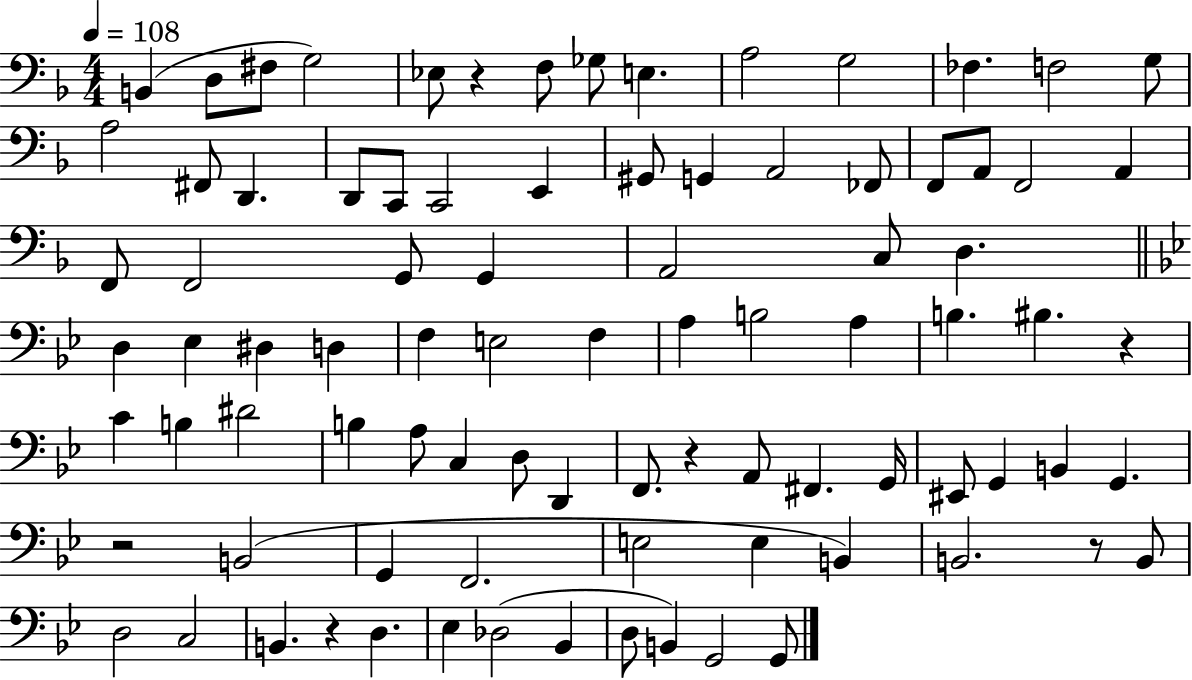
{
  \clef bass
  \numericTimeSignature
  \time 4/4
  \key f \major
  \tempo 4 = 108
  b,4( d8 fis8 g2) | ees8 r4 f8 ges8 e4. | a2 g2 | fes4. f2 g8 | \break a2 fis,8 d,4. | d,8 c,8 c,2 e,4 | gis,8 g,4 a,2 fes,8 | f,8 a,8 f,2 a,4 | \break f,8 f,2 g,8 g,4 | a,2 c8 d4. | \bar "||" \break \key bes \major d4 ees4 dis4 d4 | f4 e2 f4 | a4 b2 a4 | b4. bis4. r4 | \break c'4 b4 dis'2 | b4 a8 c4 d8 d,4 | f,8. r4 a,8 fis,4. g,16 | eis,8 g,4 b,4 g,4. | \break r2 b,2( | g,4 f,2. | e2 e4 b,4) | b,2. r8 b,8 | \break d2 c2 | b,4. r4 d4. | ees4 des2( bes,4 | d8 b,4) g,2 g,8 | \break \bar "|."
}